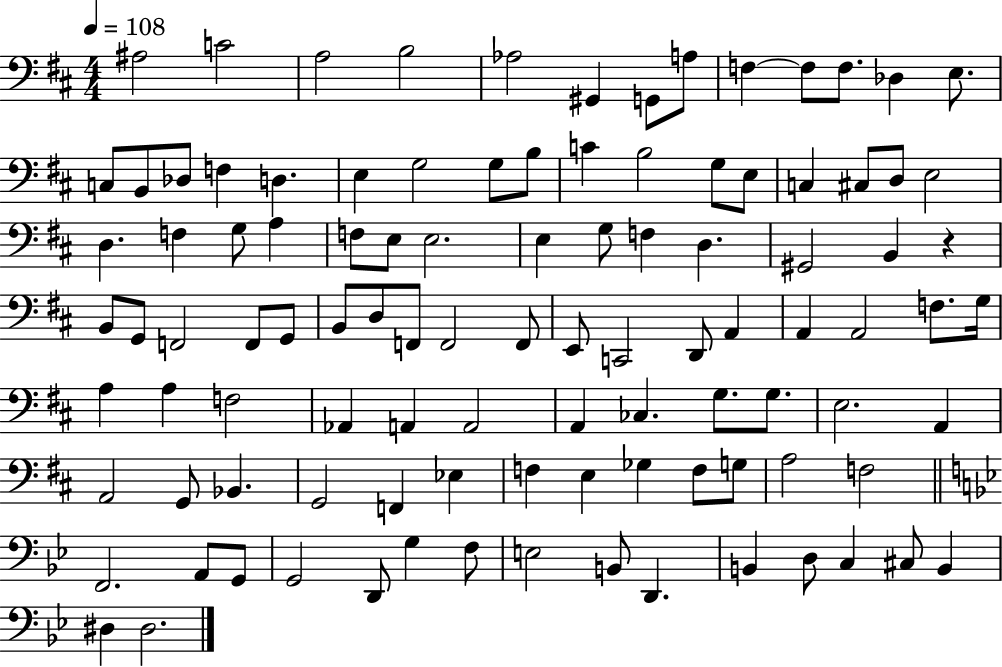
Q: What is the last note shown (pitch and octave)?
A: D#3